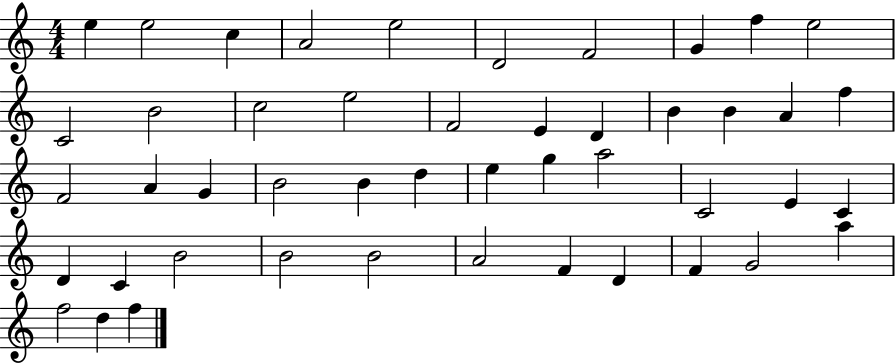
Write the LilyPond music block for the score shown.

{
  \clef treble
  \numericTimeSignature
  \time 4/4
  \key c \major
  e''4 e''2 c''4 | a'2 e''2 | d'2 f'2 | g'4 f''4 e''2 | \break c'2 b'2 | c''2 e''2 | f'2 e'4 d'4 | b'4 b'4 a'4 f''4 | \break f'2 a'4 g'4 | b'2 b'4 d''4 | e''4 g''4 a''2 | c'2 e'4 c'4 | \break d'4 c'4 b'2 | b'2 b'2 | a'2 f'4 d'4 | f'4 g'2 a''4 | \break f''2 d''4 f''4 | \bar "|."
}